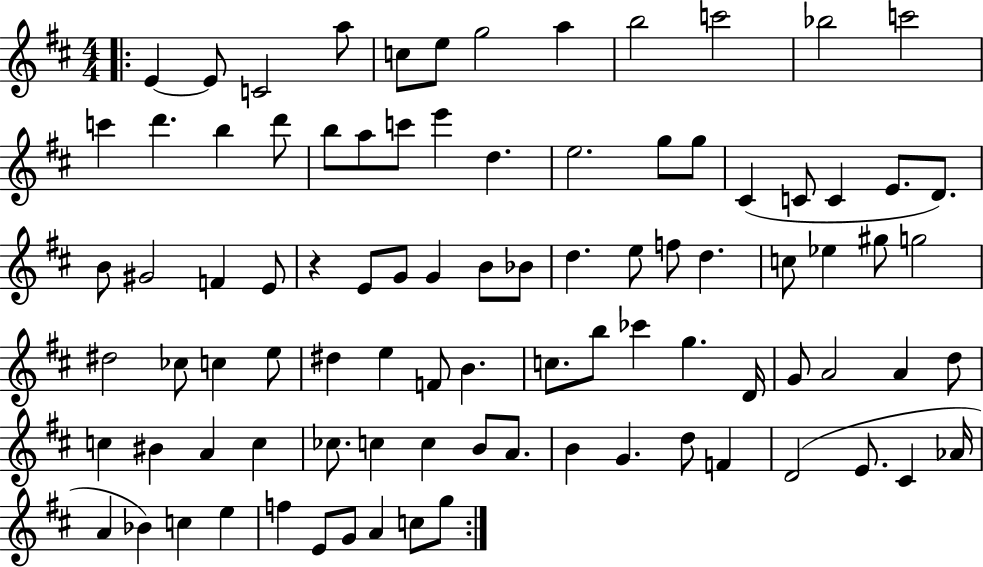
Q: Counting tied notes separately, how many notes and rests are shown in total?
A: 91